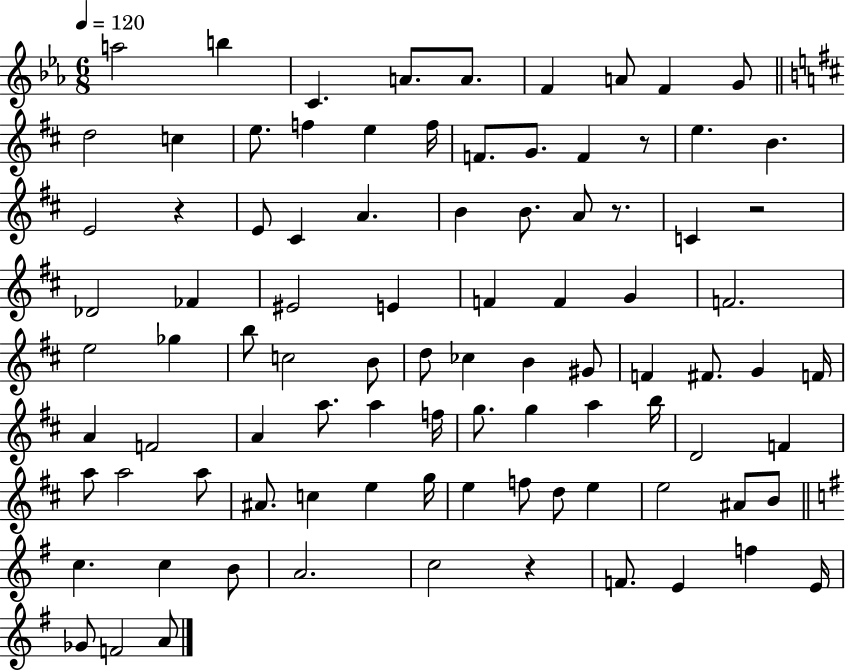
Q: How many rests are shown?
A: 5